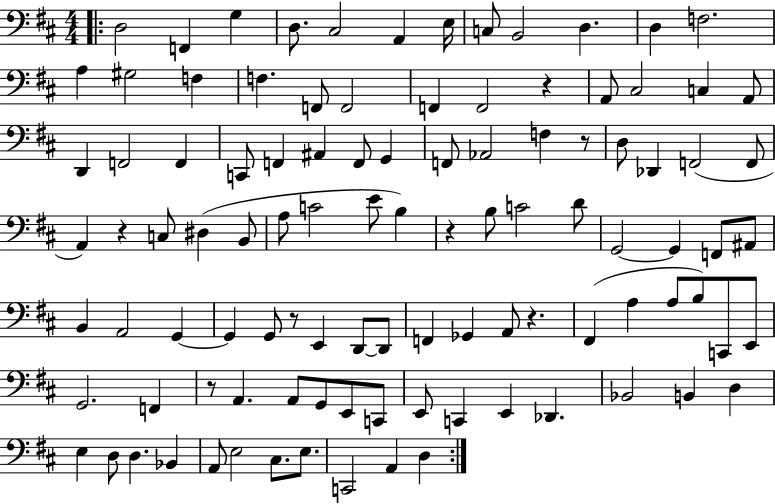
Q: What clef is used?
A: bass